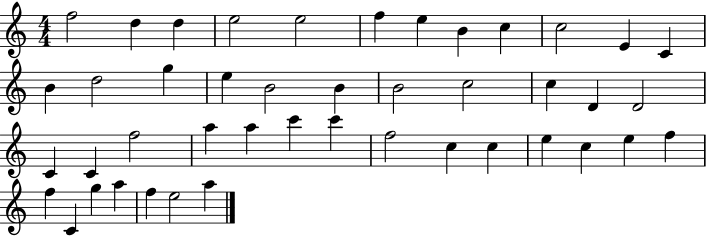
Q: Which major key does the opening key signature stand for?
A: C major